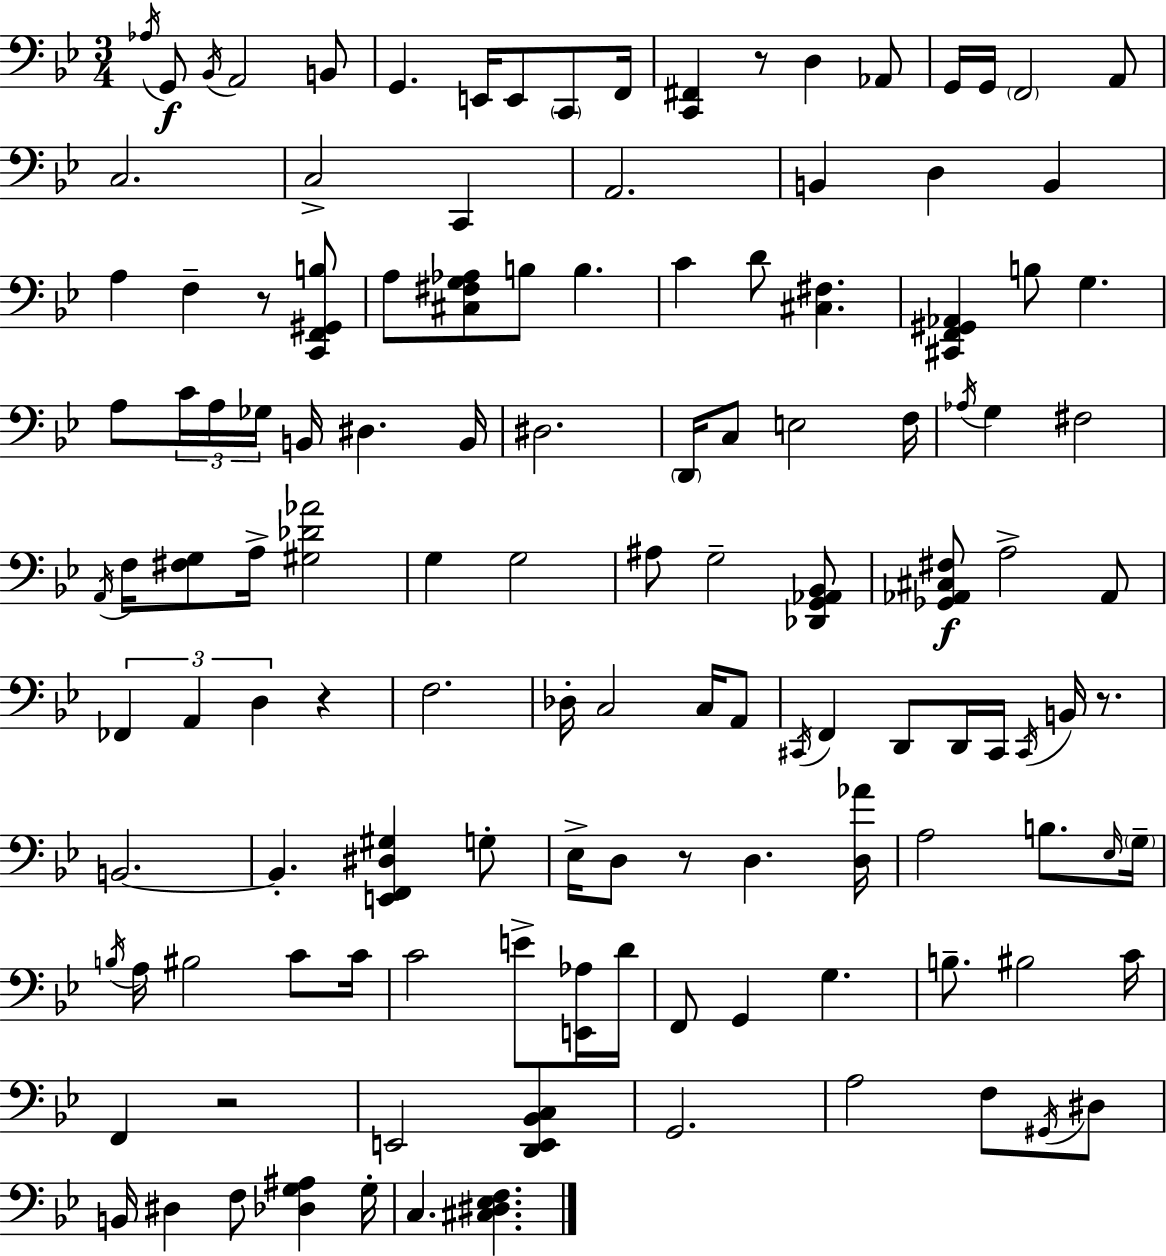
X:1
T:
M:3/4
L:1/8
K:Bb clef=bass
{/_A,/2} !f!G,, {/B,,/2} =A,,4 =B,, | G,,3 =E,,/2 =E,, C,, F,,/2 | [C,,^F,,]2 z D,2 _A,, | G,,/2 G,,/2 F,,4 A,, |
C,6 | !accent!C,4 C,,2 | A,,6 | =B,,2 D,2 =B,,2 |
A,2 !tenuto!F,2 z [C,,F,,^G,,=B,] | A, [^C,^F,G,_A,] =B, =B,3 | C2 D [^C,^F,]3 | [^C,,F,,^G,,_A,,]2 =B, =G,3 |
A, (3C/2 A,/2 _G,/2 =B,,/2 ^D,3 =B,,/2 | ^D,6 | D,,/2 C, =E,4 F,/2 | {/_A,/2} G,2 ^F,4 |
{/A,,/2} F,/2 [^F,G,] !accent!A,/2 [^G,_D_A]4 | G,2 G,4 | ^A, !tenuto!G,4 [_D,,G,,_A,,B,,] | !f![_G,,_A,,^C,^F,] !accent!=A,4 _A,, |
(3_F,,2 A,,2 D,2 z2 | F,6 | ._D,/2 C,4 C,/2 A,, | {/^C,,/2} F,,2 D,, D,,/2 ^C,,/2 {/^C,,/2} =B,,/2 z3/2 |
=B,,6- | .=B,,3 [=E,,F,,^D,^G,]2 .=G, | !accent!E,/2 D, z D,3 [D,_A]/2 | A,4 =B,3/2 {E,/2} !tenuto!G,/2 |
{/=B,/2} A,/2 ^B,4 C C/2 | C4 !accent!=E [=E,,_A,]/2 D/2 | F,, G,,2 G,3 | !tenuto!=B,3/2 ^B,4 C/2 |
F,,2 z4 | =E,,4 [D,,=E,,B,,C,]2 | G,,6 | A,4 F, {/^G,,/2} ^D, |
=B,,/2 ^D,2 F, [_D,G,^A,]2 .G,/2 | C,3 [^C,^D,E,F,]3 |]